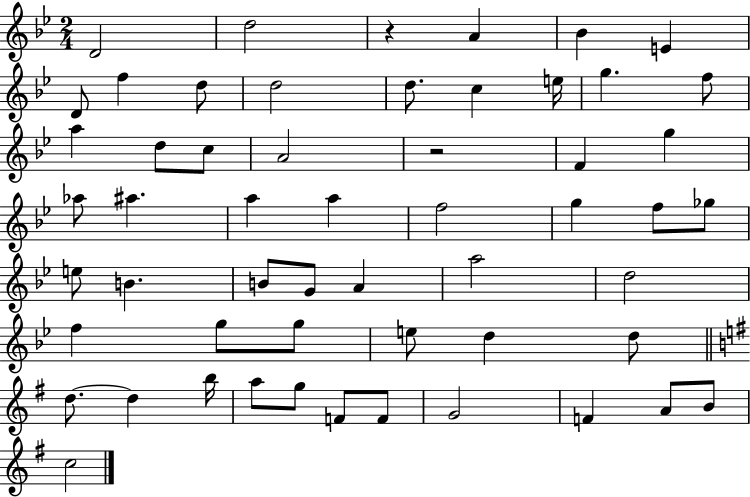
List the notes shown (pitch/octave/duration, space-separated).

D4/h D5/h R/q A4/q Bb4/q E4/q D4/e F5/q D5/e D5/h D5/e. C5/q E5/s G5/q. F5/e A5/q D5/e C5/e A4/h R/h F4/q G5/q Ab5/e A#5/q. A5/q A5/q F5/h G5/q F5/e Gb5/e E5/e B4/q. B4/e G4/e A4/q A5/h D5/h F5/q G5/e G5/e E5/e D5/q D5/e D5/e. D5/q B5/s A5/e G5/e F4/e F4/e G4/h F4/q A4/e B4/e C5/h